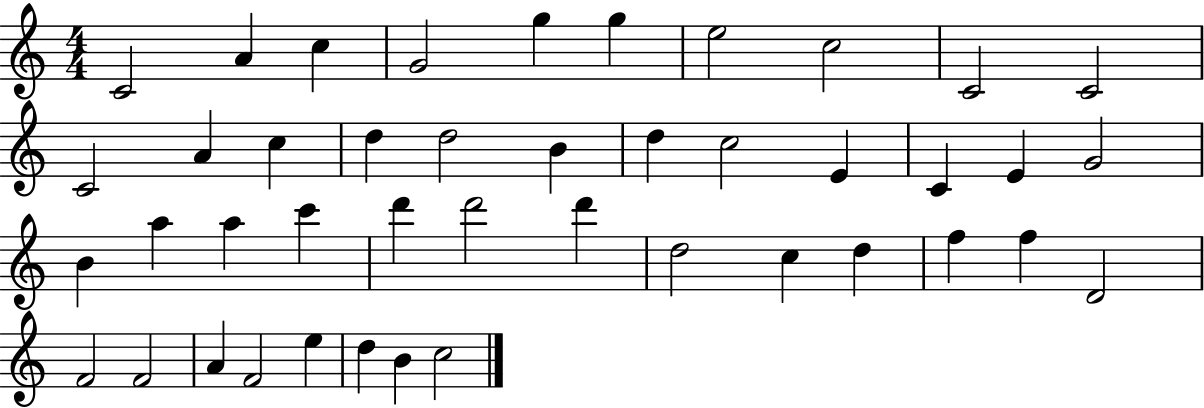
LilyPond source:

{
  \clef treble
  \numericTimeSignature
  \time 4/4
  \key c \major
  c'2 a'4 c''4 | g'2 g''4 g''4 | e''2 c''2 | c'2 c'2 | \break c'2 a'4 c''4 | d''4 d''2 b'4 | d''4 c''2 e'4 | c'4 e'4 g'2 | \break b'4 a''4 a''4 c'''4 | d'''4 d'''2 d'''4 | d''2 c''4 d''4 | f''4 f''4 d'2 | \break f'2 f'2 | a'4 f'2 e''4 | d''4 b'4 c''2 | \bar "|."
}